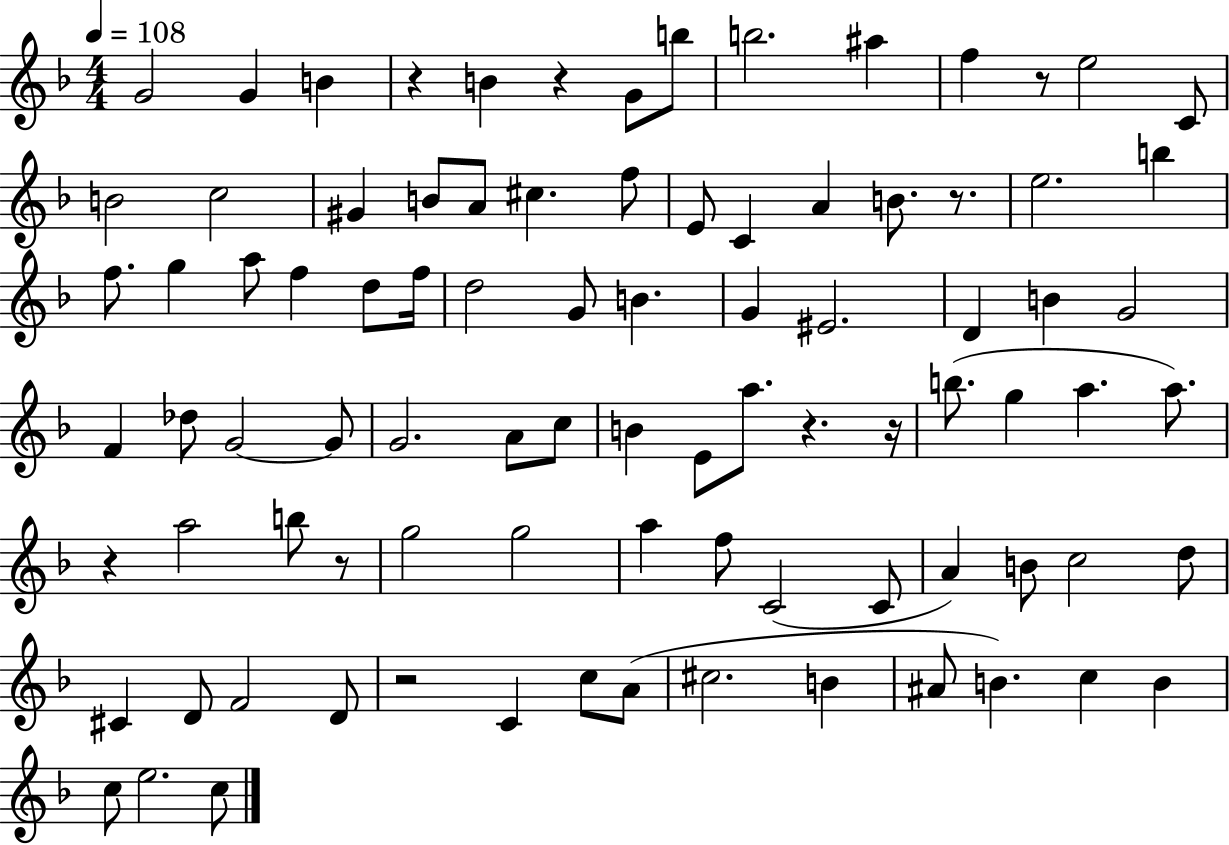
{
  \clef treble
  \numericTimeSignature
  \time 4/4
  \key f \major
  \tempo 4 = 108
  g'2 g'4 b'4 | r4 b'4 r4 g'8 b''8 | b''2. ais''4 | f''4 r8 e''2 c'8 | \break b'2 c''2 | gis'4 b'8 a'8 cis''4. f''8 | e'8 c'4 a'4 b'8. r8. | e''2. b''4 | \break f''8. g''4 a''8 f''4 d''8 f''16 | d''2 g'8 b'4. | g'4 eis'2. | d'4 b'4 g'2 | \break f'4 des''8 g'2~ g'8 | g'2. a'8 c''8 | b'4 e'8 a''8. r4. r16 | b''8.( g''4 a''4. a''8.) | \break r4 a''2 b''8 r8 | g''2 g''2 | a''4 f''8 c'2( c'8 | a'4) b'8 c''2 d''8 | \break cis'4 d'8 f'2 d'8 | r2 c'4 c''8 a'8( | cis''2. b'4 | ais'8 b'4.) c''4 b'4 | \break c''8 e''2. c''8 | \bar "|."
}